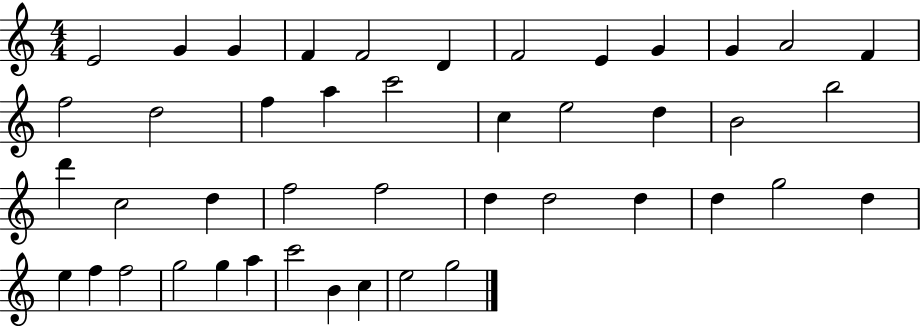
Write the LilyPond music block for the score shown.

{
  \clef treble
  \numericTimeSignature
  \time 4/4
  \key c \major
  e'2 g'4 g'4 | f'4 f'2 d'4 | f'2 e'4 g'4 | g'4 a'2 f'4 | \break f''2 d''2 | f''4 a''4 c'''2 | c''4 e''2 d''4 | b'2 b''2 | \break d'''4 c''2 d''4 | f''2 f''2 | d''4 d''2 d''4 | d''4 g''2 d''4 | \break e''4 f''4 f''2 | g''2 g''4 a''4 | c'''2 b'4 c''4 | e''2 g''2 | \break \bar "|."
}